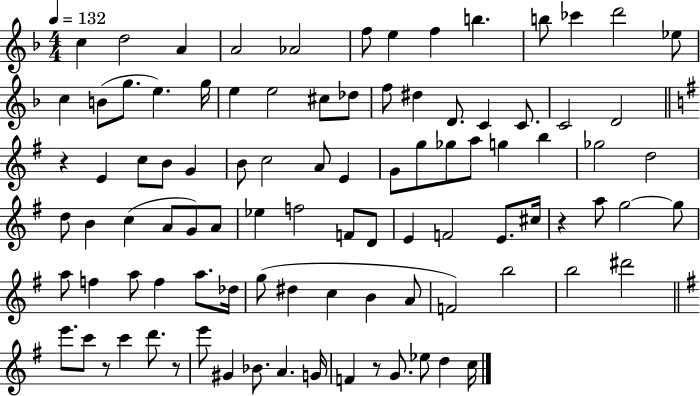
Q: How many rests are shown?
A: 5